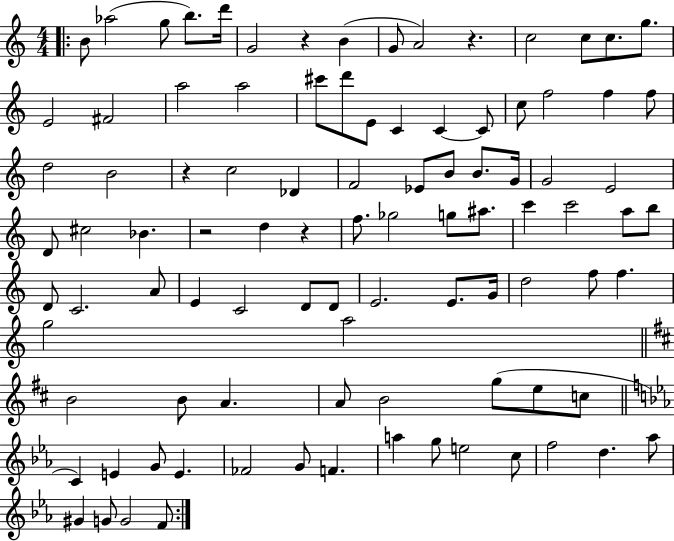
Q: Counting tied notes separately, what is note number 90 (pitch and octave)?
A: G4